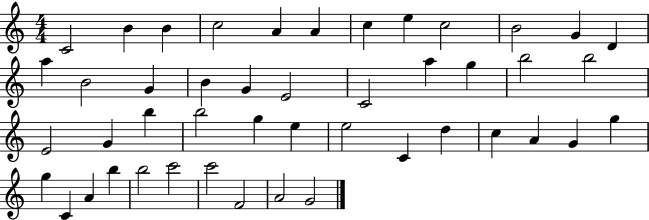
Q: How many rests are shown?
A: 0